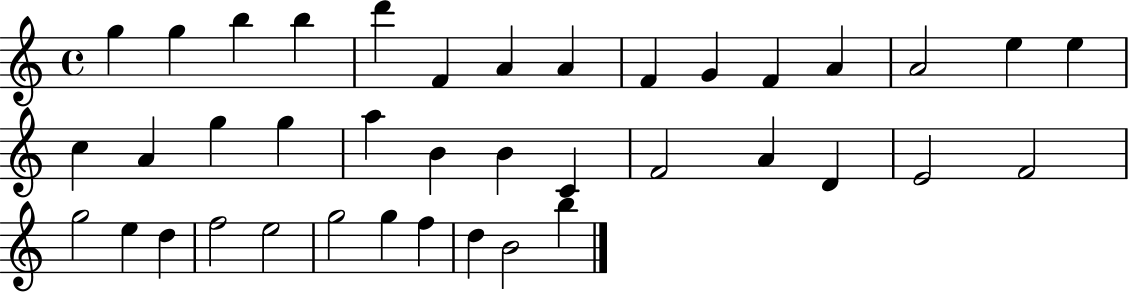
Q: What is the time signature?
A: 4/4